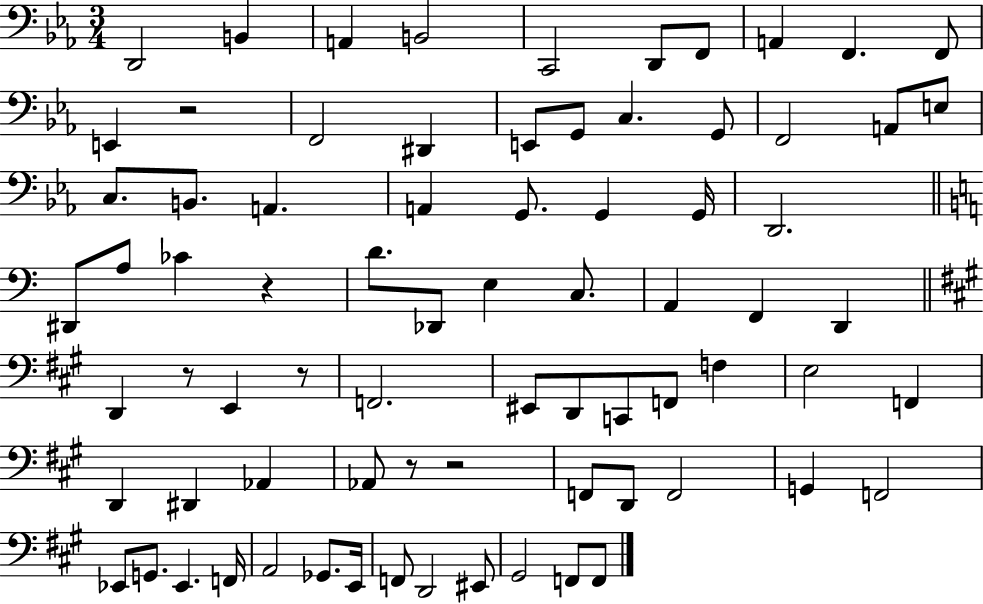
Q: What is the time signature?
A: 3/4